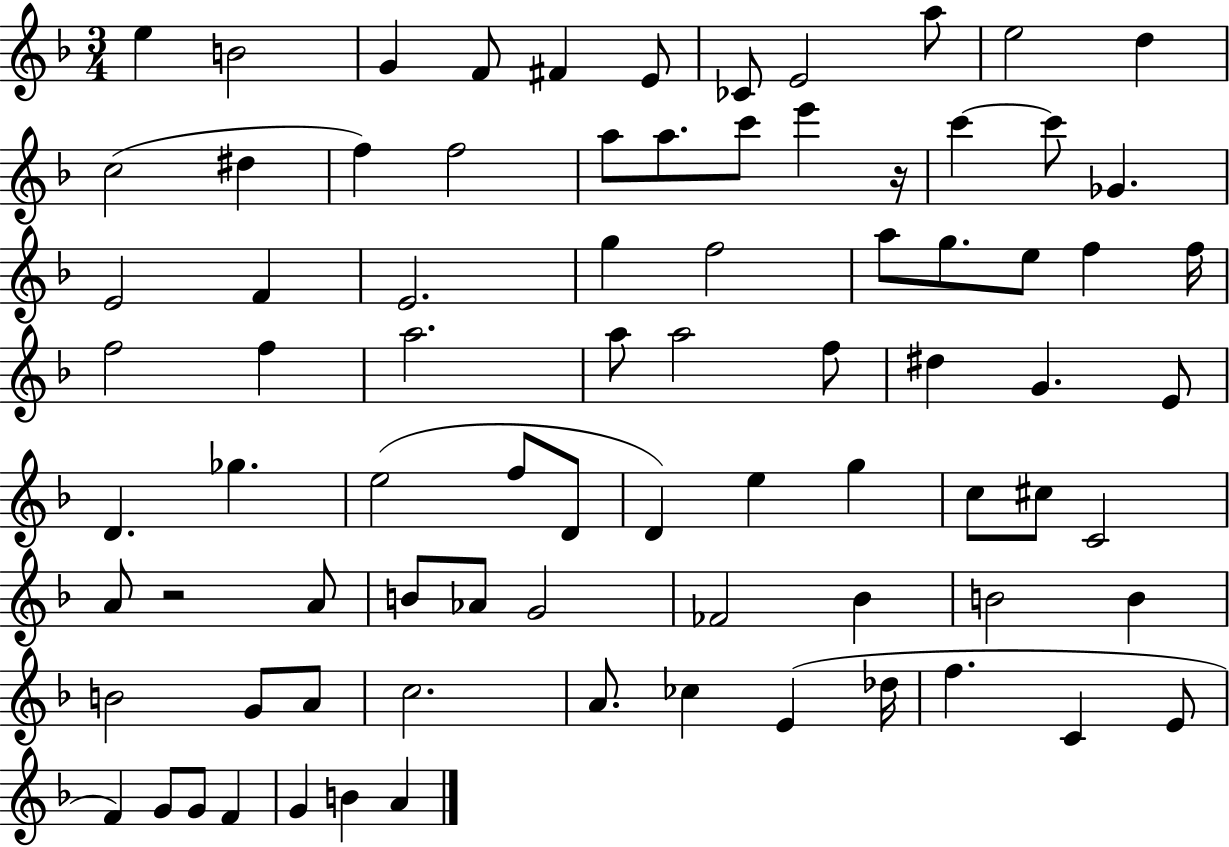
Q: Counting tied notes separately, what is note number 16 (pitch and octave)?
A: A5